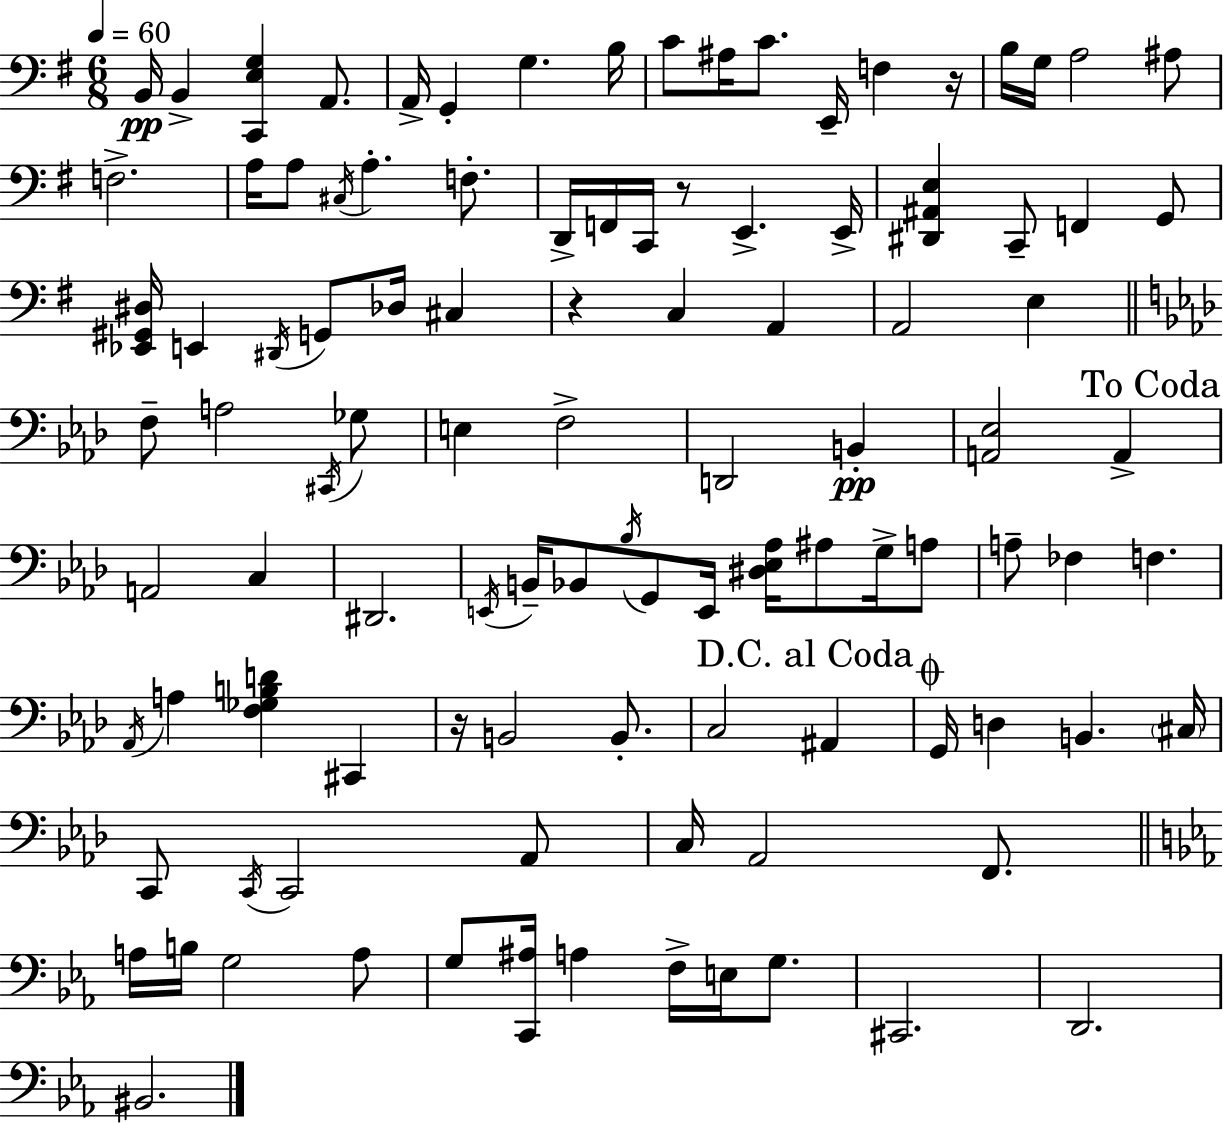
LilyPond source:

{
  \clef bass
  \numericTimeSignature
  \time 6/8
  \key g \major
  \tempo 4 = 60
  b,16\pp b,4-> <c, e g>4 a,8. | a,16-> g,4-. g4. b16 | c'8 ais16 c'8. e,16-- f4 r16 | b16 g16 a2 ais8 | \break f2.-> | a16 a8 \acciaccatura { cis16 } a4.-. f8.-. | d,16-> f,16 c,16 r8 e,4.-> e,16-> | <dis, ais, e>4 c,8-- f,4 g,8 | \break <ees, gis, dis>16 e,4 \acciaccatura { dis,16 } g,8 des16 cis4 | r4 c4 a,4 | a,2 e4 | \bar "||" \break \key f \minor f8-- a2 \acciaccatura { cis,16 } ges8 | e4 f2-> | d,2 b,4-.\pp | <a, ees>2 a,4-> | \break \once \override Score.RehearsalMark.break-visibility = #begin-of-line-invisible \once \override Score.RehearsalMark.self-alignment-X = #RIGHT \mark "To Coda" a,2 c4 | dis,2. | \acciaccatura { e,16 } b,16-- bes,8 \acciaccatura { bes16 } g,8 e,16 <dis ees aes>16 ais8 g16-> a8 | a8-- fes4 f4. | \break \acciaccatura { aes,16 } a4 <f ges b d'>4 cis,4 | r16 b,2 b,8.-. | c2 ais,4 | \once \override Score.RehearsalMark.break-visibility = #begin-of-line-invisible \once \override Score.RehearsalMark.self-alignment-X = #RIGHT \mark "D.C. al Coda" <>^\markup { \musicglyph "scripts.coda" } g,16 d4 b,4. \parenthesize cis16 | \break c,8 \acciaccatura { c,16 } c,2 aes,8 | c16 aes,2 f,8. | \bar "||" \break \key ees \major a16 b16 g2 a8 | g8 <c, ais>16 a4 f16-> e16 g8. | cis,2. | d,2. | \break bis,2. | \bar "|."
}